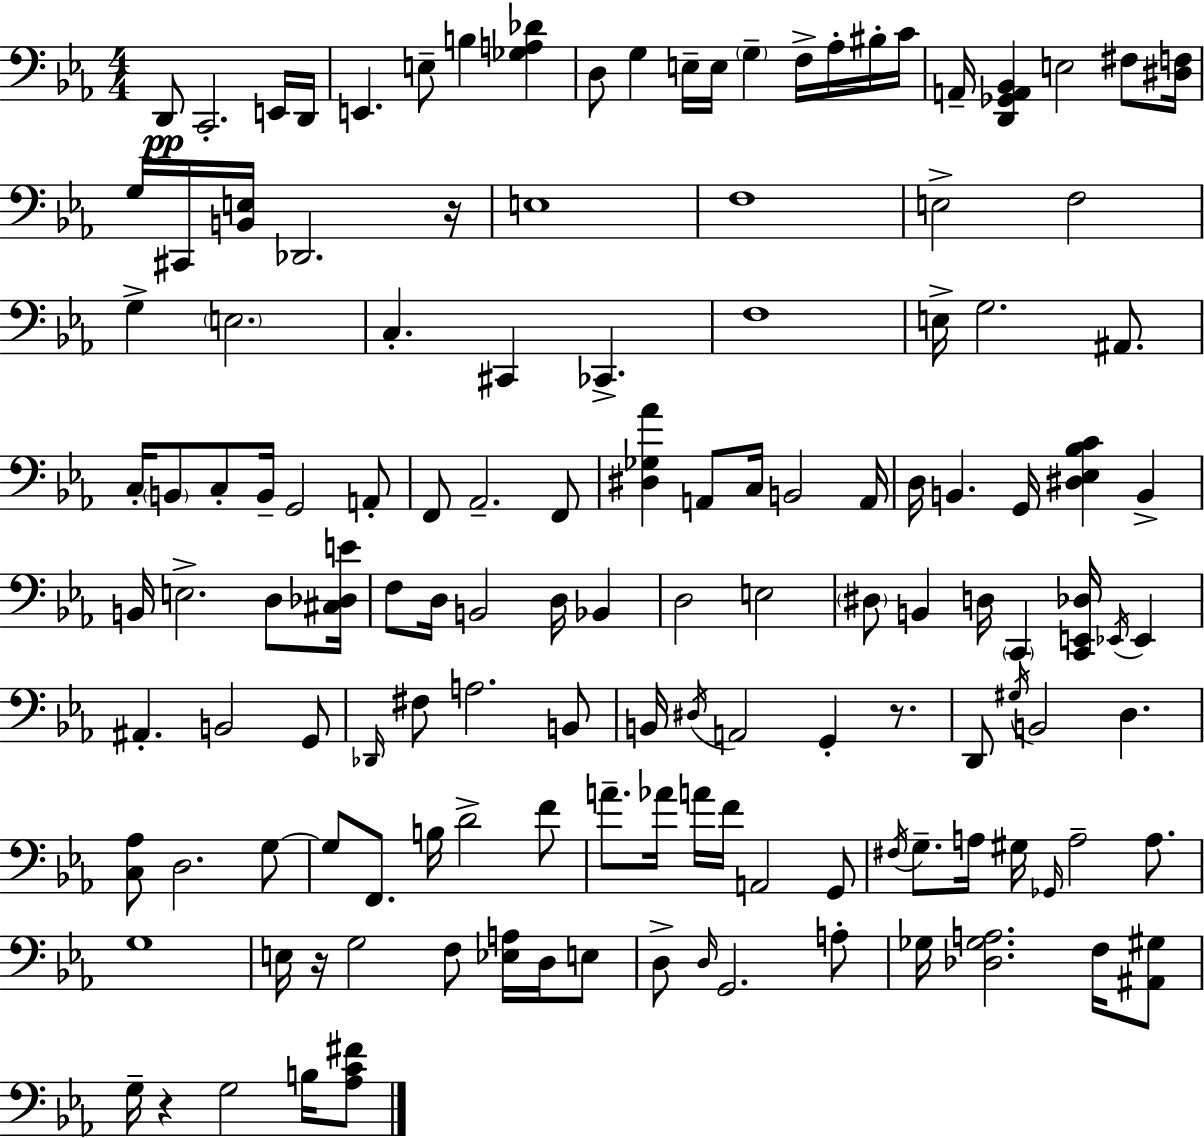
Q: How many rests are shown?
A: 4